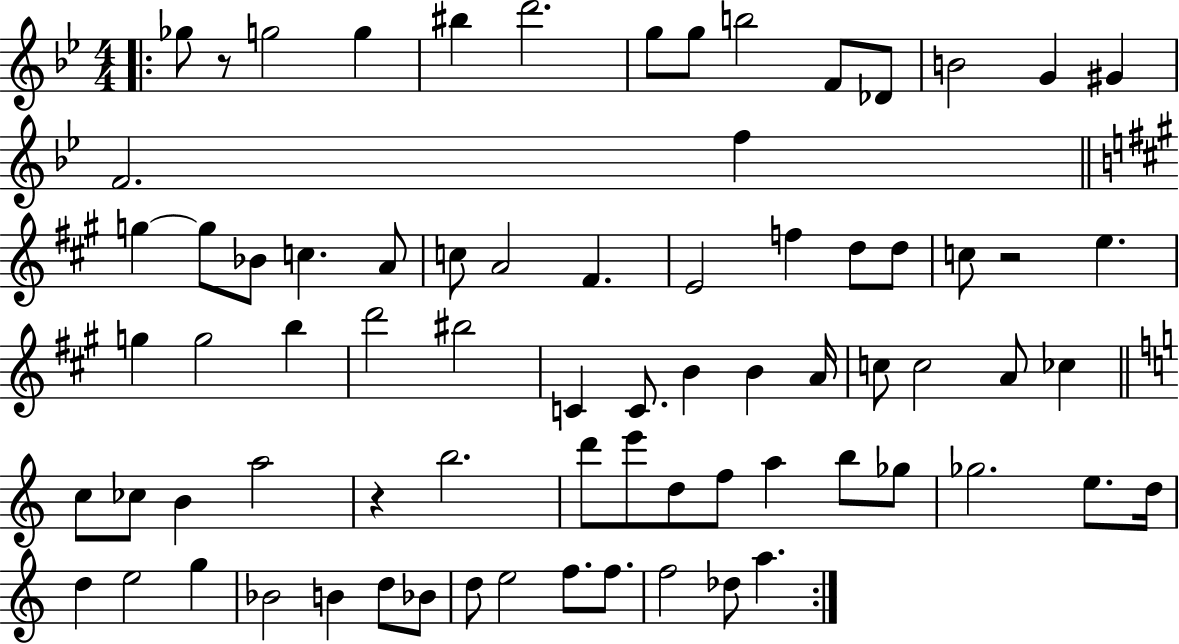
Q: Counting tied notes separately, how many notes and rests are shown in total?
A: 75